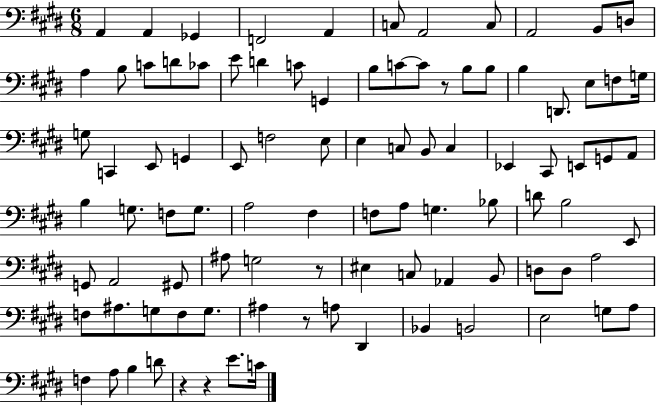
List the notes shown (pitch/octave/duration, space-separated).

A2/q A2/q Gb2/q F2/h A2/q C3/e A2/h C3/e A2/h B2/e D3/e A3/q B3/e C4/e D4/e Cb4/e E4/e D4/q C4/e G2/q B3/e C4/e C4/e R/e B3/e B3/e B3/q D2/e. E3/e F3/e G3/s G3/e C2/q E2/e G2/q E2/e F3/h E3/e E3/q C3/e B2/e C3/q Eb2/q C#2/e E2/e G2/e A2/e B3/q G3/e. F3/e G3/e. A3/h F#3/q F3/e A3/e G3/q. Bb3/e D4/e B3/h E2/e G2/e A2/h G#2/e A#3/e G3/h R/e E#3/q C3/e Ab2/q B2/e D3/e D3/e A3/h F3/e A#3/e. G3/e F3/e G3/e. A#3/q R/e A3/e D#2/q Bb2/q B2/h E3/h G3/e A3/e F3/q A3/e B3/q D4/e R/q R/q E4/e. C4/s